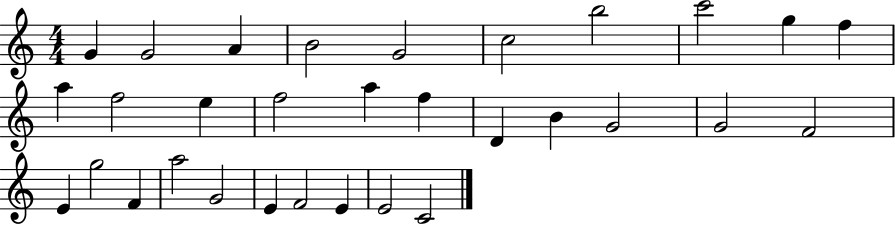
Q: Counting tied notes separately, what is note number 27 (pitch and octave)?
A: E4